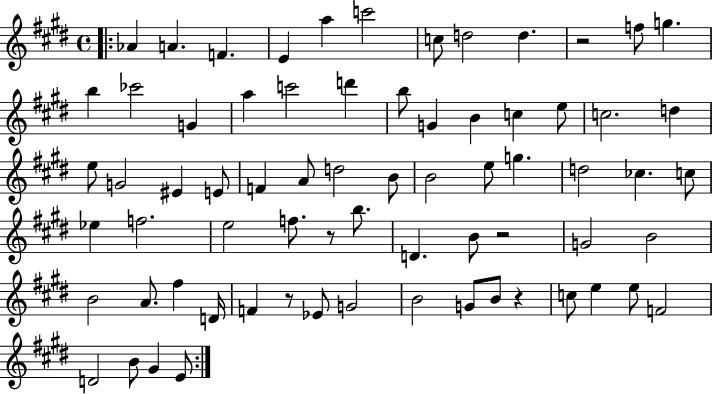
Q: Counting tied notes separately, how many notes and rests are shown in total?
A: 70